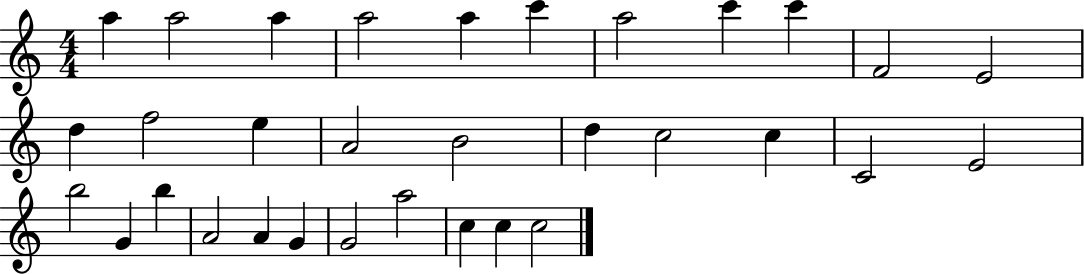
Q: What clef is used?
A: treble